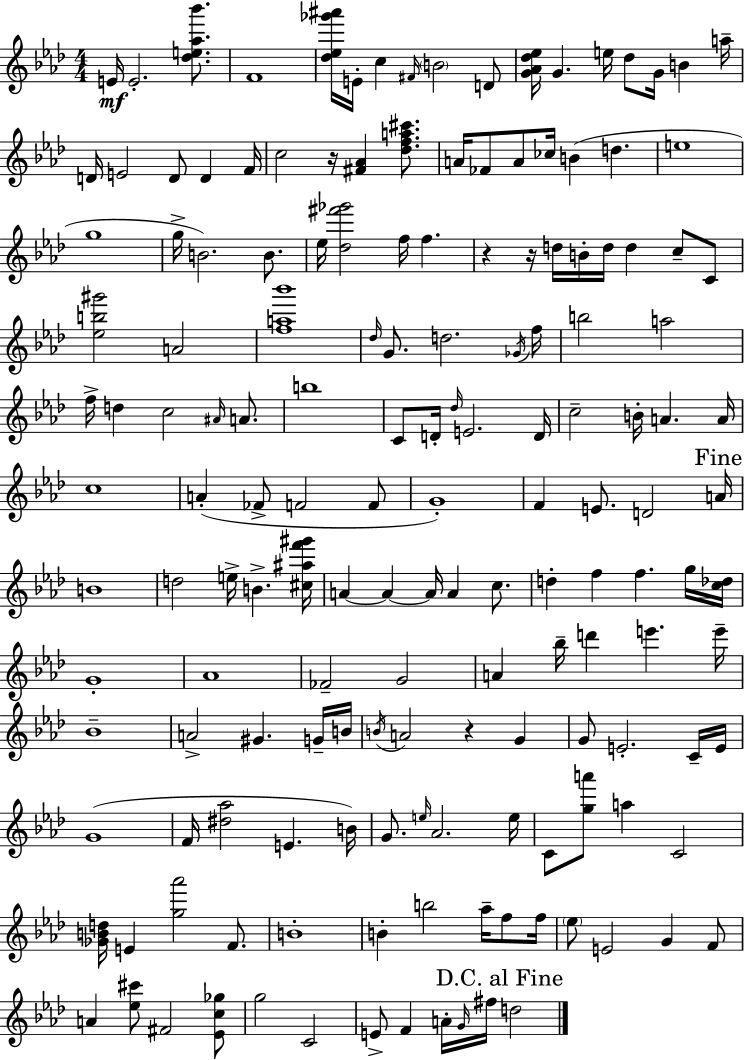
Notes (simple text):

E4/s E4/h. [Db5,E5,Ab5,Bb6]/e. F4/w [Db5,Eb5,Gb6,A#6]/s E4/s C5/q {F#4/s} B4/h D4/e [G4,Ab4,Db5,Eb5]/s G4/q. E5/s Db5/e G4/s B4/q A5/s D4/s E4/h D4/e D4/q F4/s C5/h R/s [F#4,Ab4]/q [Db5,F5,A5,C#6]/e. A4/s Fb4/e A4/e Cb5/s B4/q D5/q. E5/w G5/w G5/s B4/h. B4/e. Eb5/s [Db5,F#6,Gb6]/h F5/s F5/q. R/q R/s D5/s B4/s D5/s D5/q C5/e C4/e [Eb5,B5,G#6]/h A4/h [F5,A5,Bb6]/w {Db5/s} G4/e. D5/h. {Gb4/s} F5/s B5/h A5/h F5/s D5/q C5/h {A#4/s} A4/e. B5/w C4/e D4/s {Db5/s} E4/h. D4/s C5/h B4/s A4/q. A4/s C5/w A4/q Fb4/e F4/h F4/e G4/w F4/q E4/e. D4/h A4/s B4/w D5/h E5/s B4/q. [C#5,A#5,F6,G#6]/s A4/q A4/q A4/s A4/q C5/e. D5/q F5/q F5/q. G5/s [C5,Db5]/s G4/w Ab4/w Fb4/h G4/h A4/q Bb5/s D6/q E6/q. E6/s Bb4/w A4/h G#4/q. G4/s B4/s {B4/s} A4/h R/q G4/q G4/e E4/h. C4/s E4/s G4/w F4/s [D#5,Ab5]/h E4/q. B4/s G4/e. {E5/s} Ab4/h. E5/s C4/e [G5,A6]/e A5/q C4/h [Gb4,B4,D5]/s E4/q [G5,Ab6]/h F4/e. B4/w B4/q B5/h Ab5/s F5/e F5/s Eb5/e E4/h G4/q F4/e A4/q [Eb5,C#6]/e F#4/h [Eb4,C5,Gb5]/e G5/h C4/h E4/e F4/q A4/s {G4/s} F#5/s D5/h